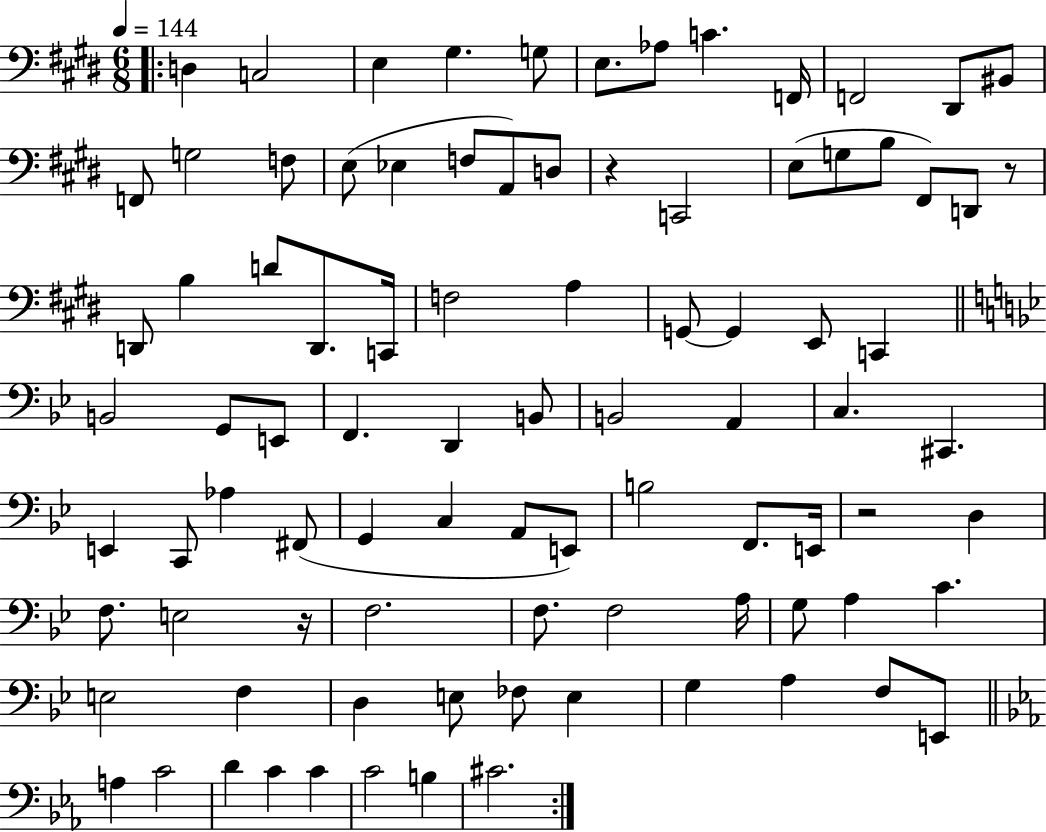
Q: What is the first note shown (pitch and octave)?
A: D3